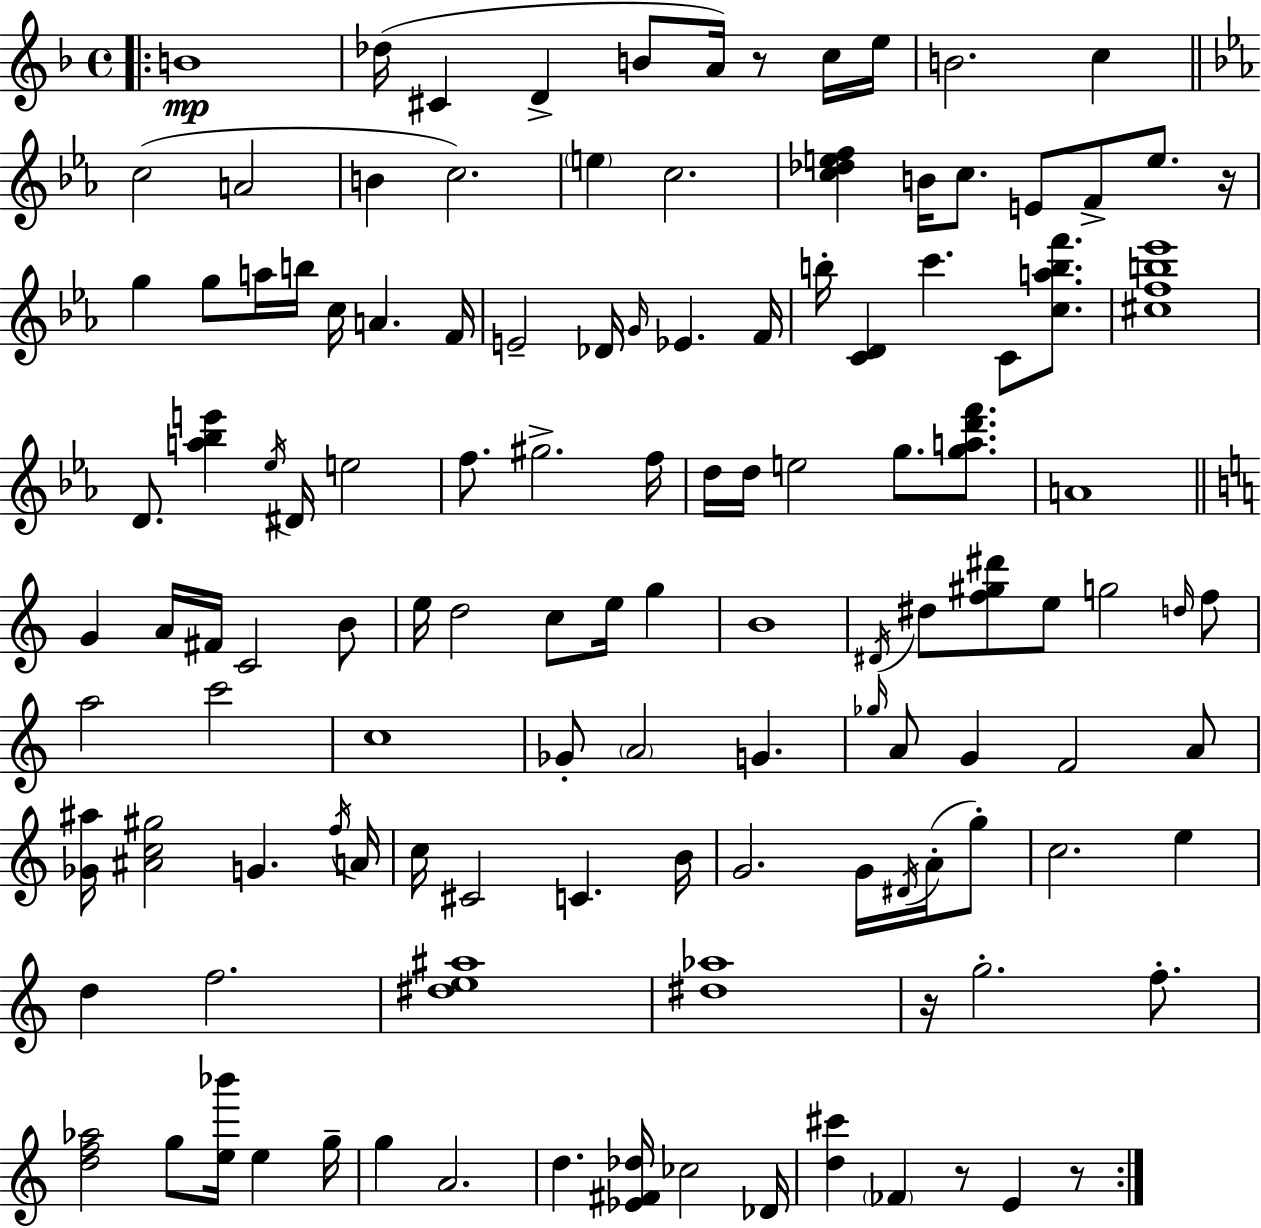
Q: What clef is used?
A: treble